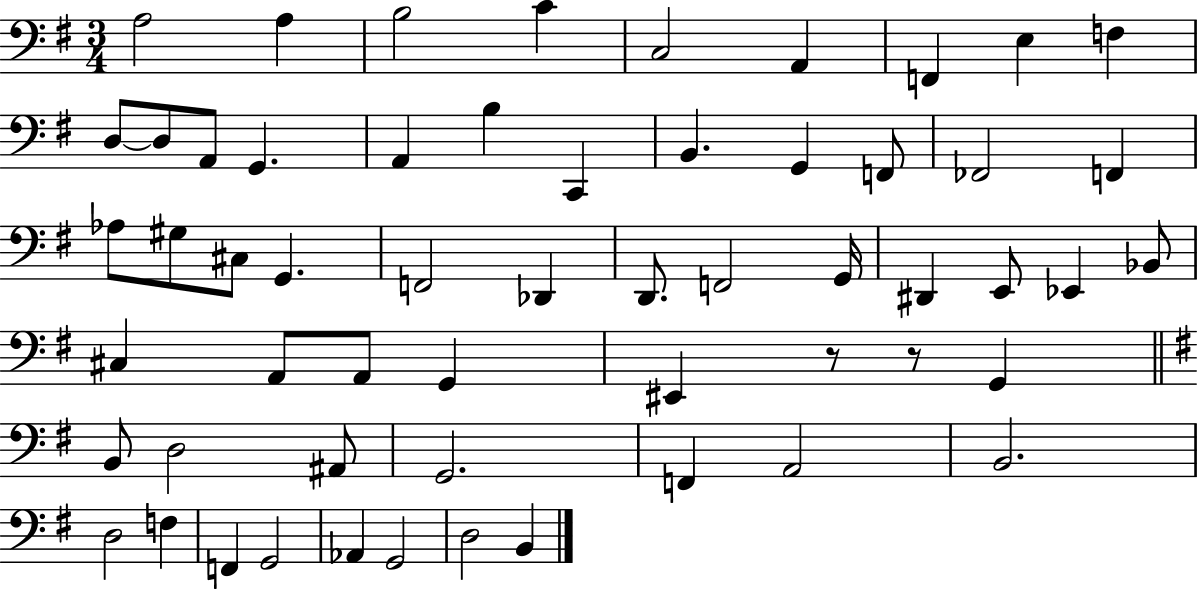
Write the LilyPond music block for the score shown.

{
  \clef bass
  \numericTimeSignature
  \time 3/4
  \key g \major
  a2 a4 | b2 c'4 | c2 a,4 | f,4 e4 f4 | \break d8~ d8 a,8 g,4. | a,4 b4 c,4 | b,4. g,4 f,8 | fes,2 f,4 | \break aes8 gis8 cis8 g,4. | f,2 des,4 | d,8. f,2 g,16 | dis,4 e,8 ees,4 bes,8 | \break cis4 a,8 a,8 g,4 | eis,4 r8 r8 g,4 | \bar "||" \break \key g \major b,8 d2 ais,8 | g,2. | f,4 a,2 | b,2. | \break d2 f4 | f,4 g,2 | aes,4 g,2 | d2 b,4 | \break \bar "|."
}